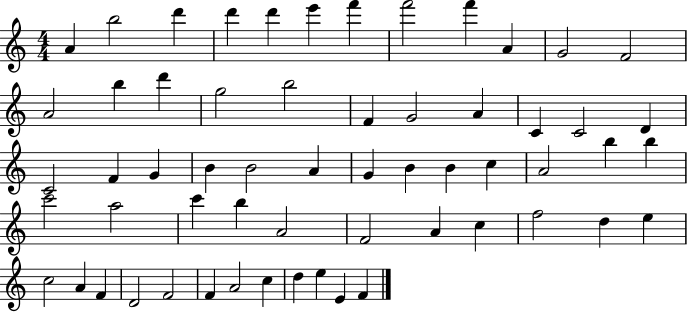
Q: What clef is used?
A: treble